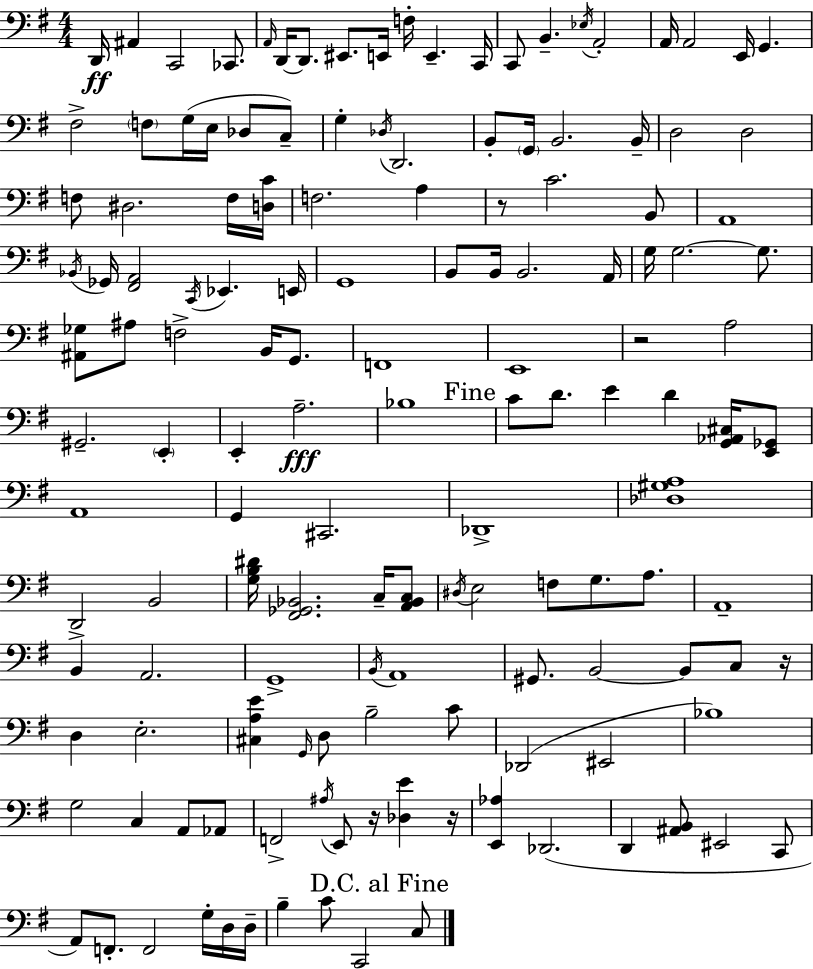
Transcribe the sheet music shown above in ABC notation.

X:1
T:
M:4/4
L:1/8
K:Em clef=bass
!ff!D,,/2 ^A,,2 C,,4 _C,,3/2 | {A,,/2} D,,/2- D,,3/2 ^E,,3/2 =E,,/2 .=F,/2 !tenuto!=E,,3 C,,/2 | C,, !tenuto!B,,3 {/_E,/2} .A,,4 | A,,/2 A,,4 E,,/2 G,,3 |
!accent!F,4 =F, (G,/2 E,/2 _D, !tenuto!C,) | .G,2 {/_D,/2} =D,,6 | .B,, G,,/2 B,,6 !tenuto!B,,/2 | D,4 D,4 |
=F, ^D,6 =F,/2 [=D,C]/2 | =F,6 A,2 | z C6 B,, | A,,8 |
{/_B,,/2} _G,,/2 [F,,A,,]4 {/C,,/2} _E,,3 =E,,/2 | G,,8 | B,, B,,/2 B,,6 A,,/2 | G,/2 G,6- G,3/2 |
[^A,,_G,] ^A, !accent!=F,4 B,,/2 =G,,3/2 | =F,,8 | E,,8 | z4 A,4 |
!tenuto!^G,,6 .E,,2 | .E,,2 !fff!!tenuto!A,6 | _B,8 "^Fine"| C D3/2 E2 D2 [G,,_A,,^C,]/2 [E,,_G,,] |
A,,8 | G,,2 ^C,,6 | !accent!_D,,8 | [_D,^G,A,]8 |
!accent!D,,4 B,,4 | [G,B,^D]/2 [F,,_G,,_B,,]6 !tenuto!C,/2 [A,,_B,,C,] | {/^D,/2} E,4 =F, G,3/2 A,3/2 | !tenuto!A,,8 |
B,,2 A,,6 | !accent!G,,8 | {/B,,/2} A,,8 | ^G,,3/2 B,,4- B,, C, z/2 |
D,2 .E,6 | [^C,A,E]2 {G,,/2} D, !tenuto!B,4 =C | (_D,,4 ^E,,4 | _B,8) |
G,4 C,2 A,, _A,, | !accent!=F,,4 {/^A,/2} E,, z/2 [_D,E]2 z/2 | [E,,_A,]2 (_D,,6 | D,,2 [^A,,B,,] ^E,,4 C,, |
A,,) .=F,,3/2 =F,,4 .G,/2 D,/2 !tenuto!D,/2 | !tenuto!B,2 C C,,4 C, "^D.C. al Fine"|]